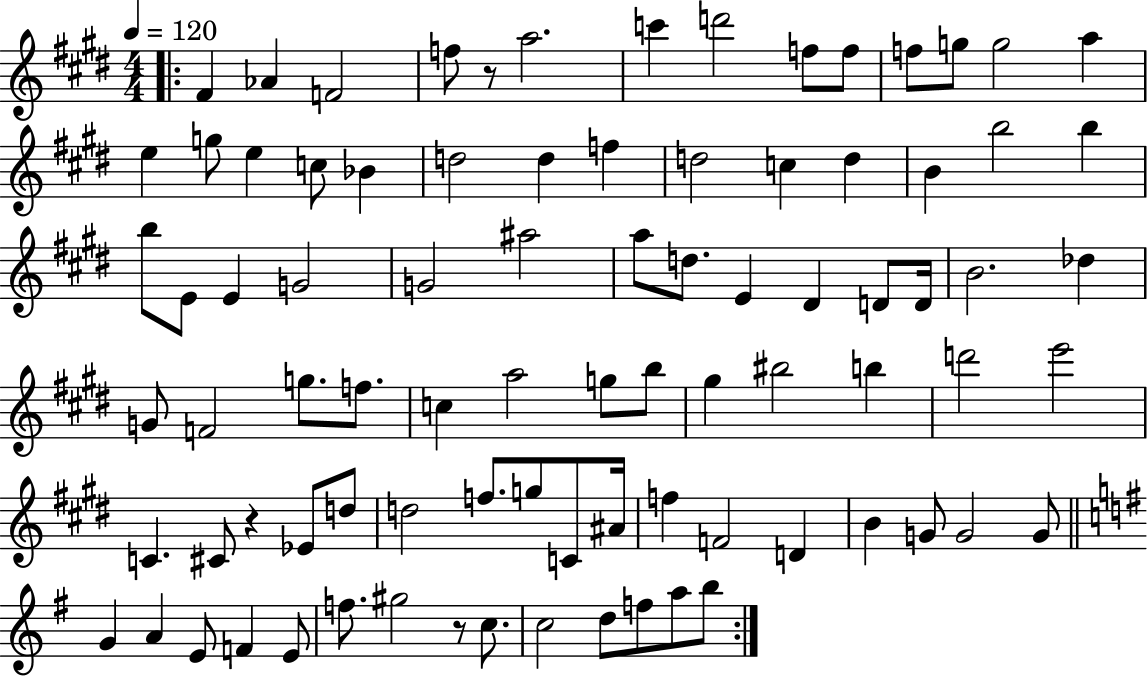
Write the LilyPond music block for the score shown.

{
  \clef treble
  \numericTimeSignature
  \time 4/4
  \key e \major
  \tempo 4 = 120
  \repeat volta 2 { \bar ".|:" fis'4 aes'4 f'2 | f''8 r8 a''2. | c'''4 d'''2 f''8 f''8 | f''8 g''8 g''2 a''4 | \break e''4 g''8 e''4 c''8 bes'4 | d''2 d''4 f''4 | d''2 c''4 d''4 | b'4 b''2 b''4 | \break b''8 e'8 e'4 g'2 | g'2 ais''2 | a''8 d''8. e'4 dis'4 d'8 d'16 | b'2. des''4 | \break g'8 f'2 g''8. f''8. | c''4 a''2 g''8 b''8 | gis''4 bis''2 b''4 | d'''2 e'''2 | \break c'4. cis'8 r4 ees'8 d''8 | d''2 f''8. g''8 c'8 ais'16 | f''4 f'2 d'4 | b'4 g'8 g'2 g'8 | \break \bar "||" \break \key g \major g'4 a'4 e'8 f'4 e'8 | f''8. gis''2 r8 c''8. | c''2 d''8 f''8 a''8 b''8 | }
}